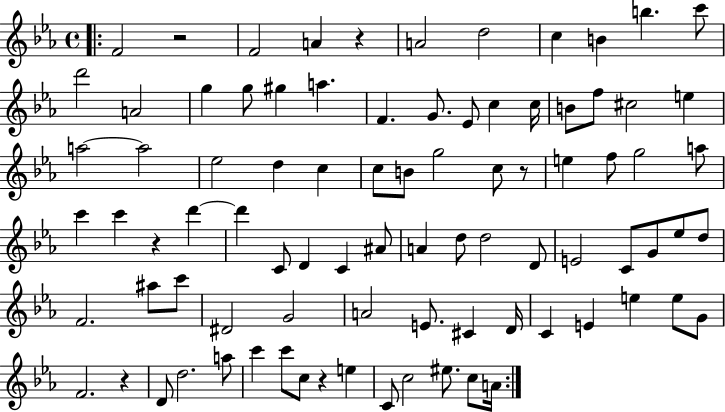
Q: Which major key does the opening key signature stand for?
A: Eb major